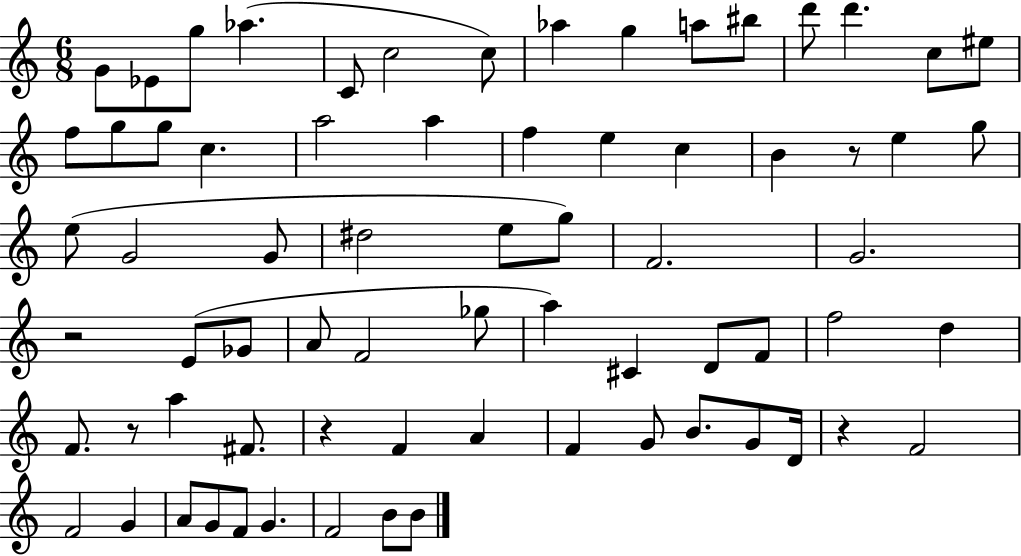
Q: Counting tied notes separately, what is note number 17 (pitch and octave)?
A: G5